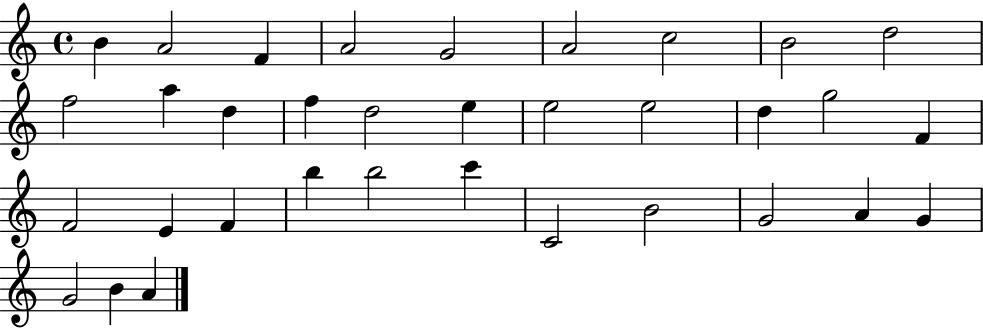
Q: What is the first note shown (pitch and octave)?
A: B4